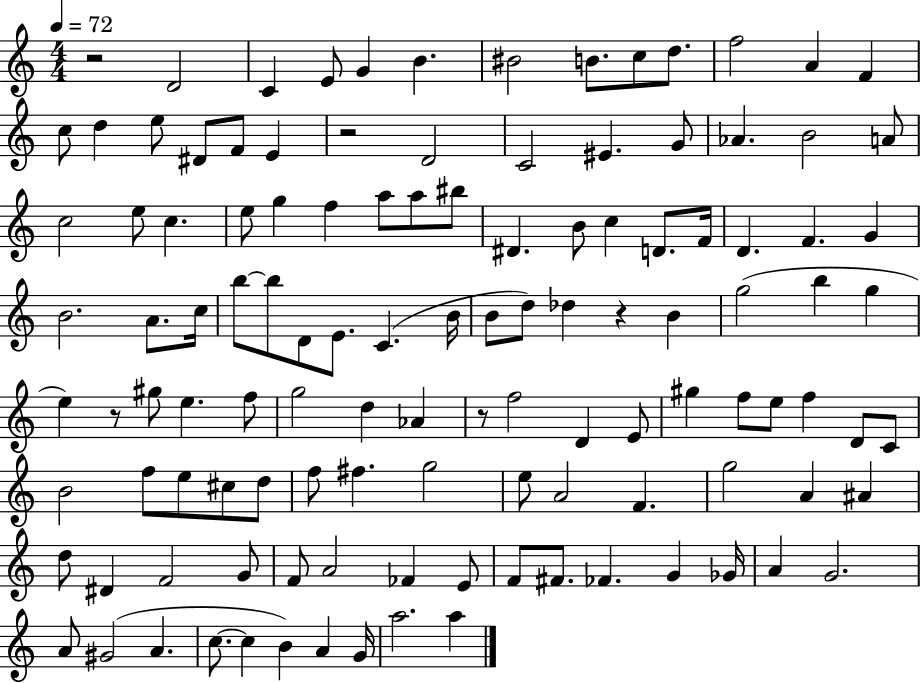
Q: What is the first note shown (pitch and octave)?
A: D4